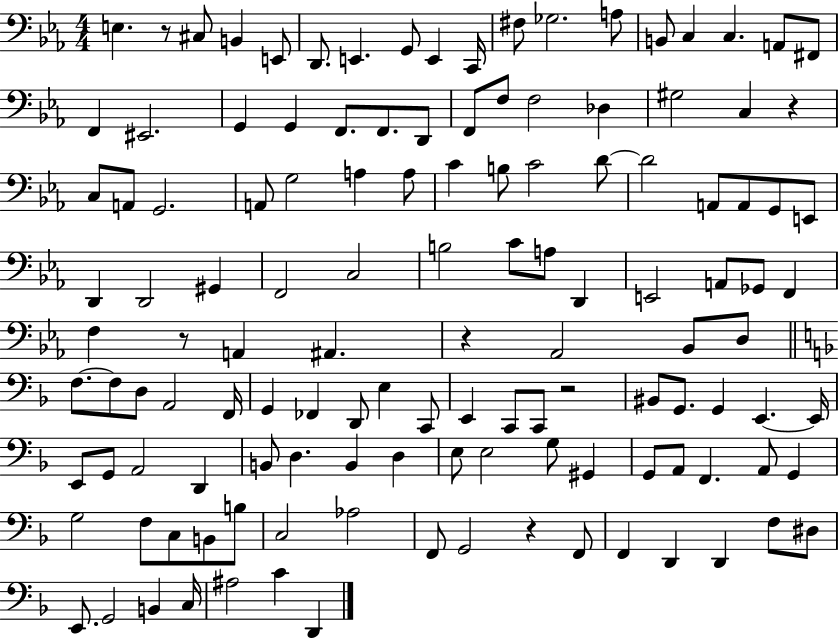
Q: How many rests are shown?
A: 6